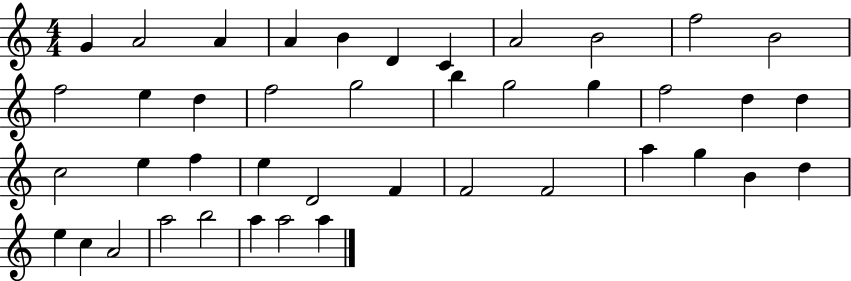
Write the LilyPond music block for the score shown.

{
  \clef treble
  \numericTimeSignature
  \time 4/4
  \key c \major
  g'4 a'2 a'4 | a'4 b'4 d'4 c'4 | a'2 b'2 | f''2 b'2 | \break f''2 e''4 d''4 | f''2 g''2 | b''4 g''2 g''4 | f''2 d''4 d''4 | \break c''2 e''4 f''4 | e''4 d'2 f'4 | f'2 f'2 | a''4 g''4 b'4 d''4 | \break e''4 c''4 a'2 | a''2 b''2 | a''4 a''2 a''4 | \bar "|."
}